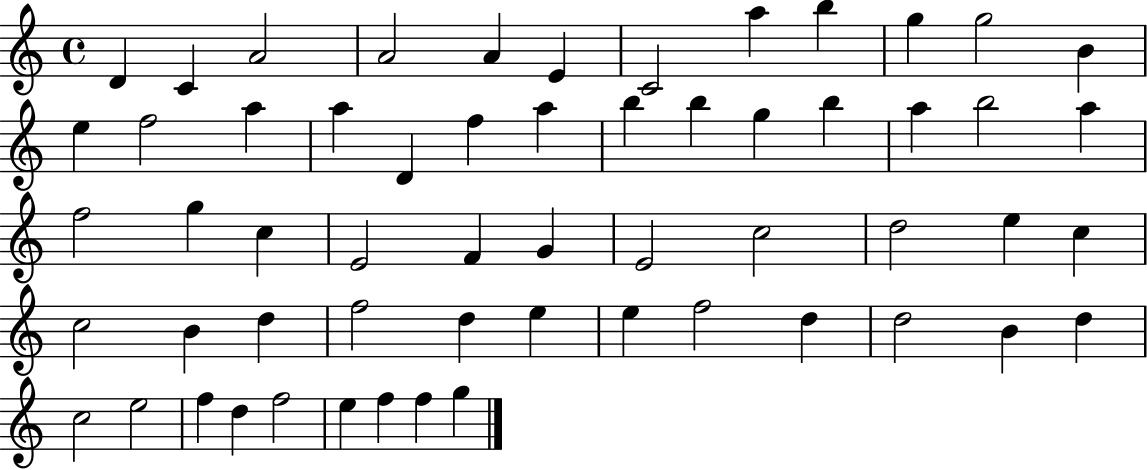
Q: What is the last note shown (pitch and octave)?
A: G5